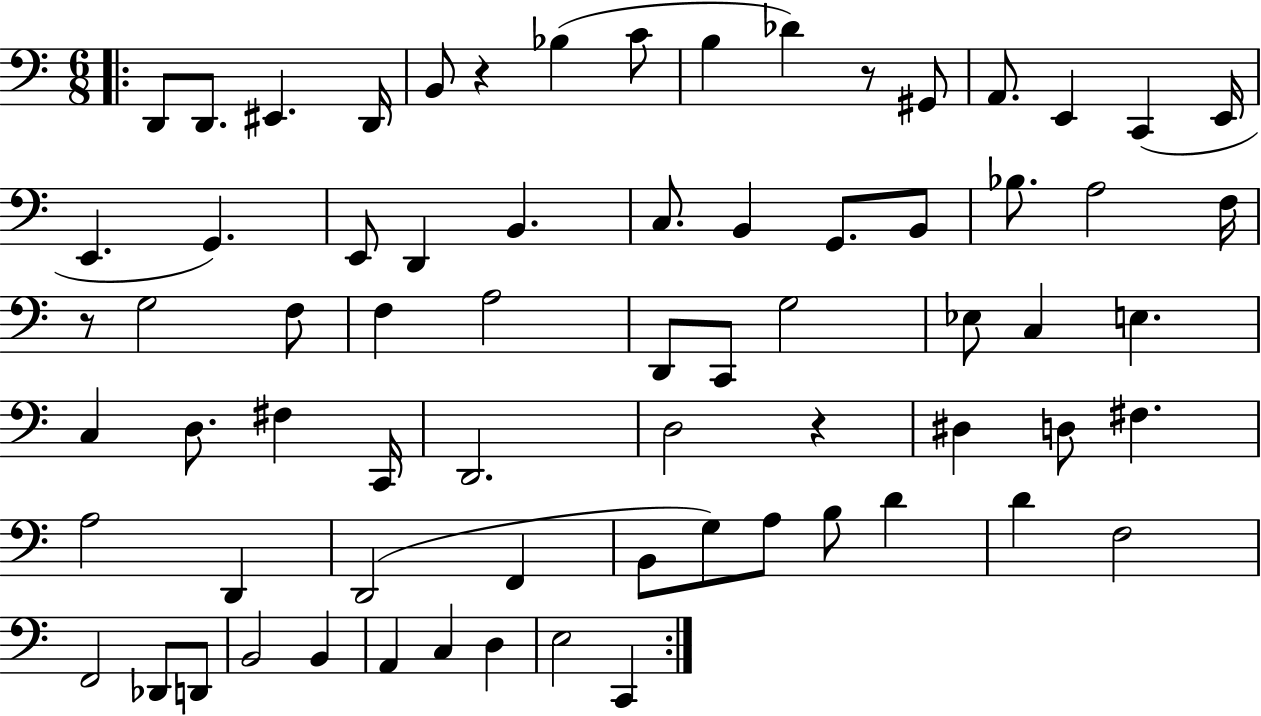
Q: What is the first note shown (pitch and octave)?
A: D2